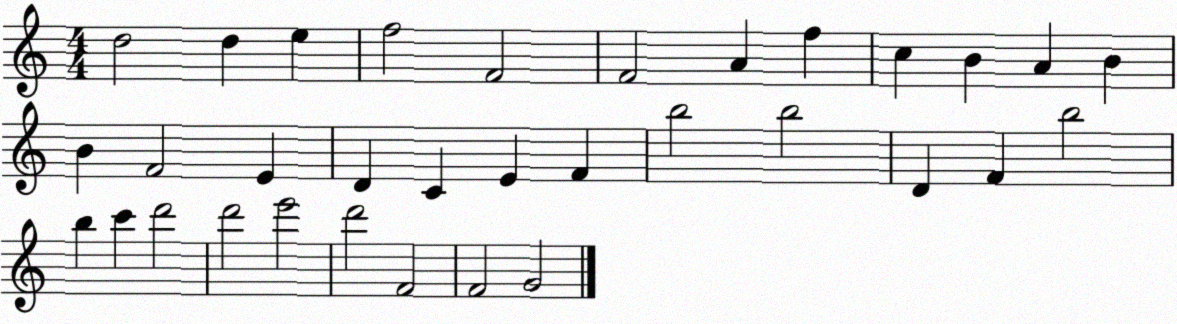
X:1
T:
M:4/4
L:1/8
K:C
d4 d2 e2 | f4 F4 | F4 A2 f2 | c2 B2 A2 B2 |
B2 F4 E2 | D2 C2 E2 F2 | b4 b4 | D2 F2 b4 |
b2 c'2 d'4 | d'4 e'4 | d'4 F4 | F4 G4 |]